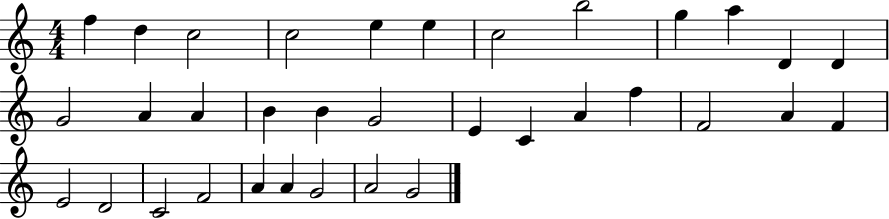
X:1
T:
M:4/4
L:1/8
K:C
f2 d2 c4 | c4 e2 e2 | c4 b4 | g2 a2 D2 D2 |
G4 A2 A2 | B2 B2 G4 | E2 C2 A2 f2 | F4 A2 F2 |
E4 D4 | C4 F4 | A2 A2 G4 | A4 G4 |]